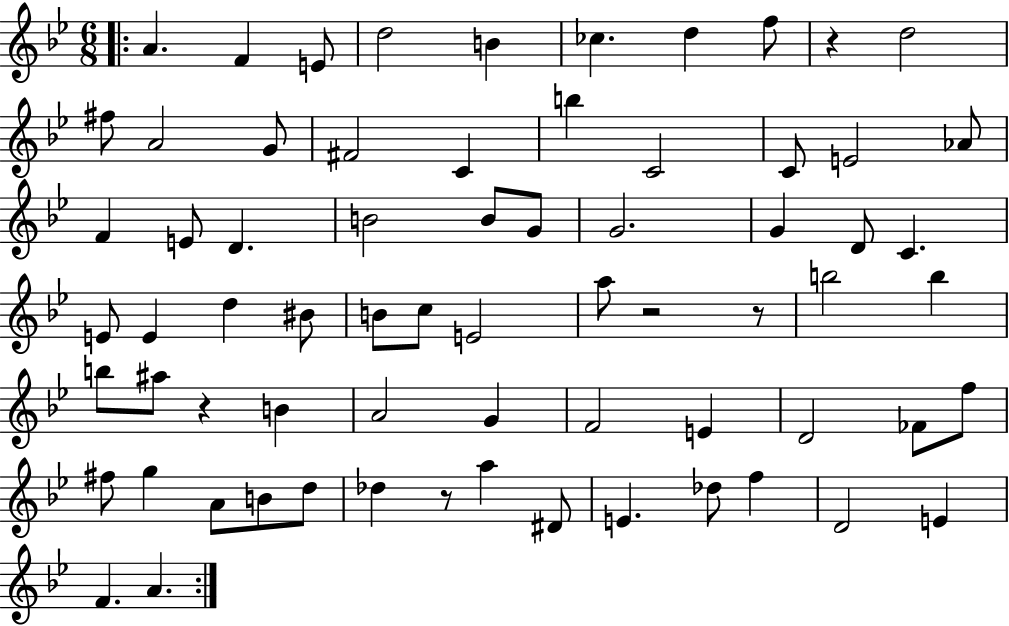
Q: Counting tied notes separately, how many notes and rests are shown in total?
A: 69